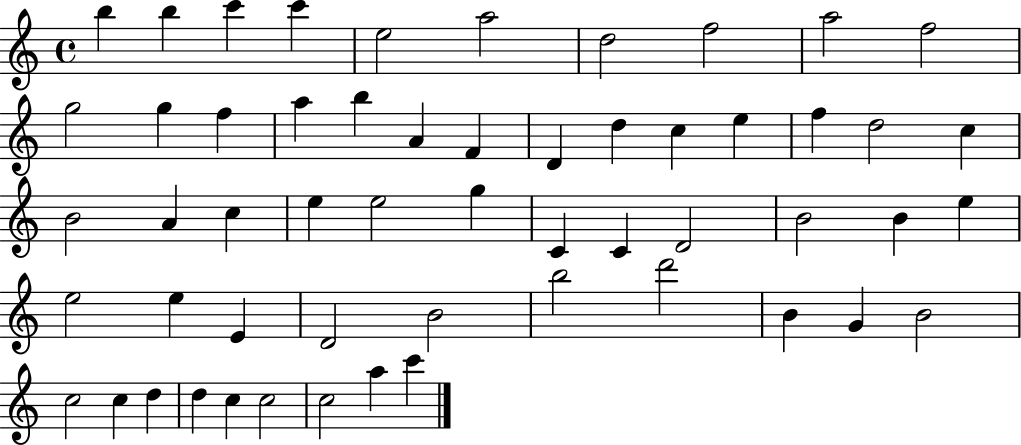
X:1
T:
M:C
L:1/8
K:C
b2 b2 c'2 c'2 | e4 a4 | d4 f4 | a4 f4 |
g4 g2 f2 | a2 b2 A2 F2 | D2 d2 c2 e2 | f2 d4 c2 |
B4 A2 c2 | e2 e4 g2 | C2 C2 D4 | B4 B2 e2 |
e4 e2 E2 | D4 B4 | b4 d'4 | B2 G2 B4 |
c4 c2 d2 | d2 c2 c4 | c4 a2 c'2 |]